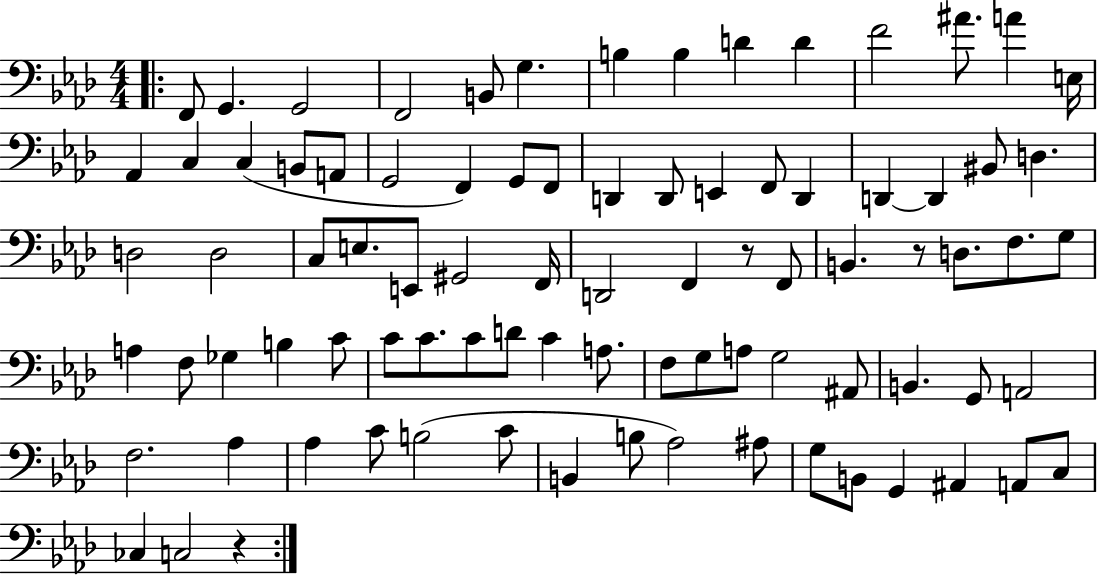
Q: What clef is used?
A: bass